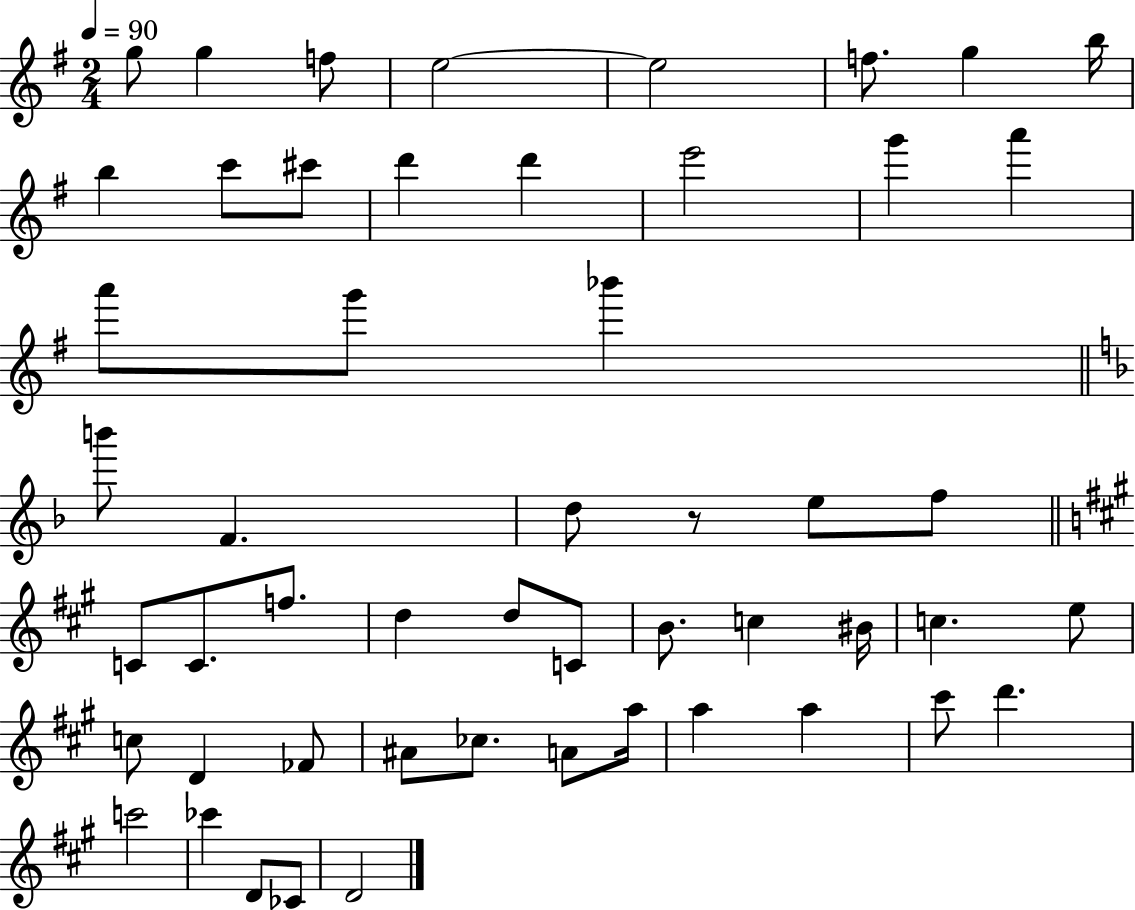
{
  \clef treble
  \numericTimeSignature
  \time 2/4
  \key g \major
  \tempo 4 = 90
  g''8 g''4 f''8 | e''2~ | e''2 | f''8. g''4 b''16 | \break b''4 c'''8 cis'''8 | d'''4 d'''4 | e'''2 | g'''4 a'''4 | \break a'''8 g'''8 bes'''4 | \bar "||" \break \key f \major b'''8 f'4. | d''8 r8 e''8 f''8 | \bar "||" \break \key a \major c'8 c'8. f''8. | d''4 d''8 c'8 | b'8. c''4 bis'16 | c''4. e''8 | \break c''8 d'4 fes'8 | ais'8 ces''8. a'8 a''16 | a''4 a''4 | cis'''8 d'''4. | \break c'''2 | ces'''4 d'8 ces'8 | d'2 | \bar "|."
}